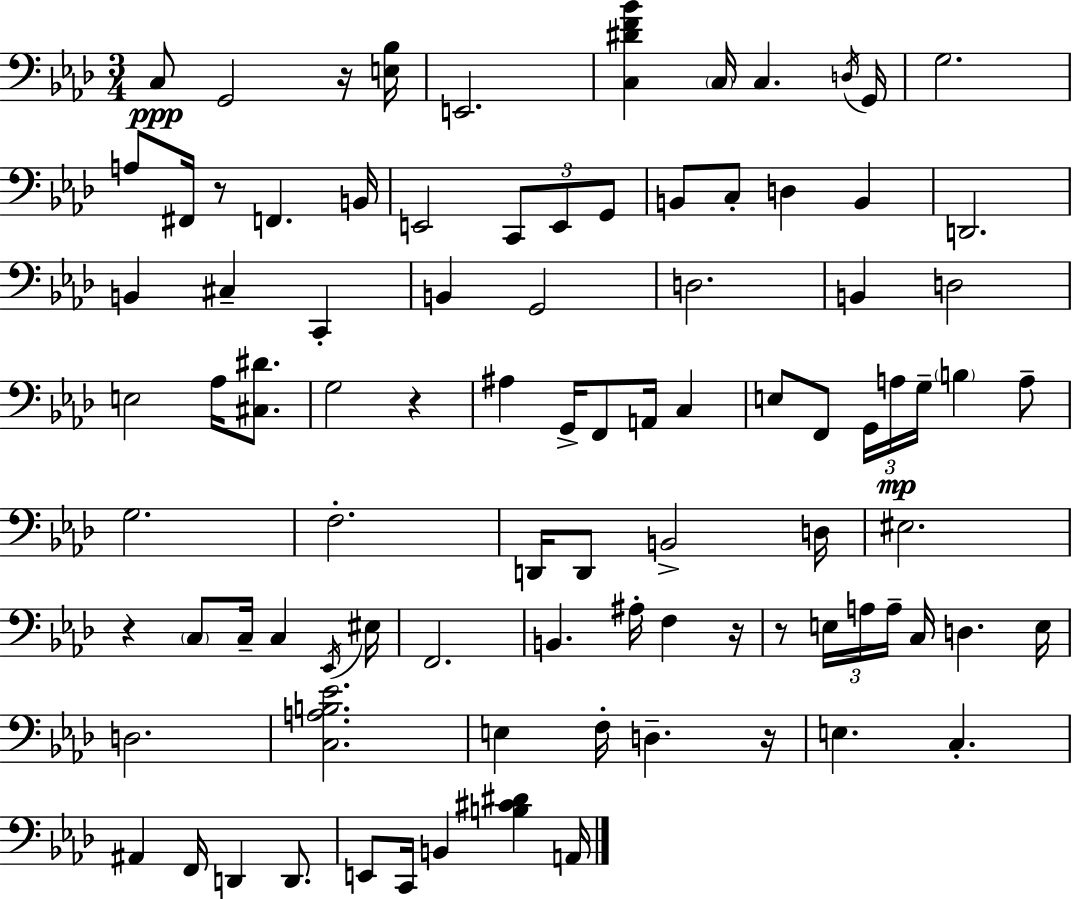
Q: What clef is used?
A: bass